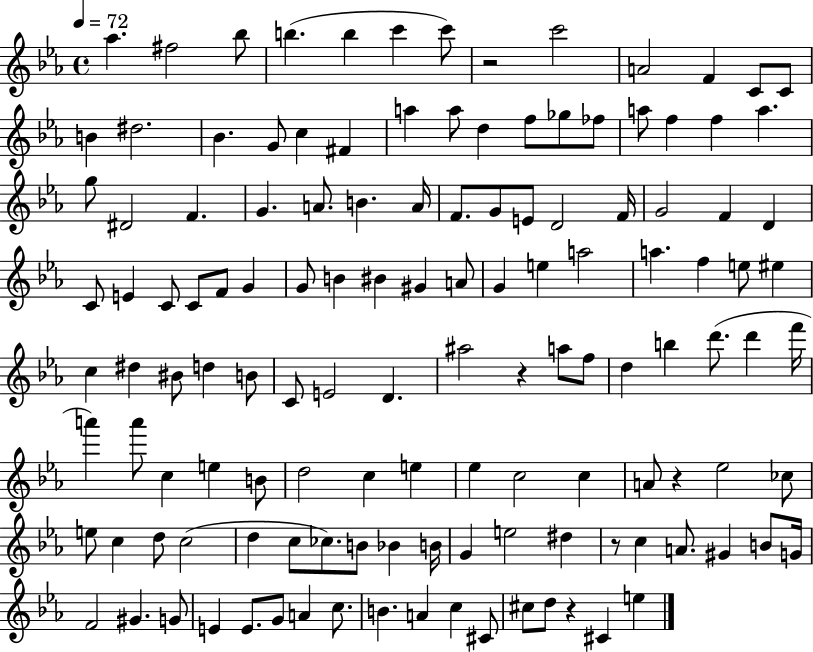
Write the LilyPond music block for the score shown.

{
  \clef treble
  \time 4/4
  \defaultTimeSignature
  \key ees \major
  \tempo 4 = 72
  aes''4. fis''2 bes''8 | b''4.( b''4 c'''4 c'''8) | r2 c'''2 | a'2 f'4 c'8 c'8 | \break b'4 dis''2. | bes'4. g'8 c''4 fis'4 | a''4 a''8 d''4 f''8 ges''8 fes''8 | a''8 f''4 f''4 a''4. | \break g''8 dis'2 f'4. | g'4. a'8. b'4. a'16 | f'8. g'8 e'8 d'2 f'16 | g'2 f'4 d'4 | \break c'8 e'4 c'8 c'8 f'8 g'4 | g'8 b'4 bis'4 gis'4 a'8 | g'4 e''4 a''2 | a''4. f''4 e''8 eis''4 | \break c''4 dis''4 bis'8 d''4 b'8 | c'8 e'2 d'4. | ais''2 r4 a''8 f''8 | d''4 b''4 d'''8.( d'''4 f'''16 | \break a'''4) a'''8 c''4 e''4 b'8 | d''2 c''4 e''4 | ees''4 c''2 c''4 | a'8 r4 ees''2 ces''8 | \break e''8 c''4 d''8 c''2( | d''4 c''8 ces''8.) b'8 bes'4 b'16 | g'4 e''2 dis''4 | r8 c''4 a'8. gis'4 b'8 g'16 | \break f'2 gis'4. g'8 | e'4 e'8. g'8 a'4 c''8. | b'4. a'4 c''4 cis'8 | cis''8 d''8 r4 cis'4 e''4 | \break \bar "|."
}